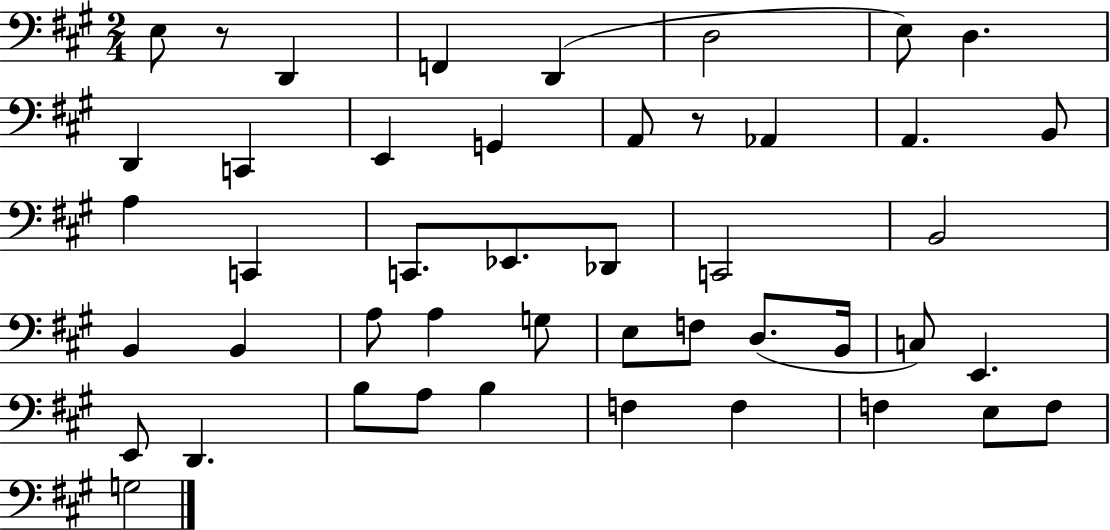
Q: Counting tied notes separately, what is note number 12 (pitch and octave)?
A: A2